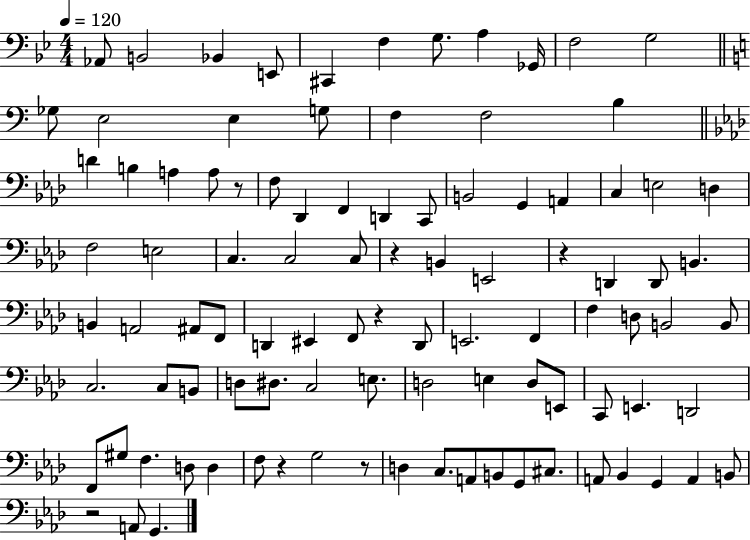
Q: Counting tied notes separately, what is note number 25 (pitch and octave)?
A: F2